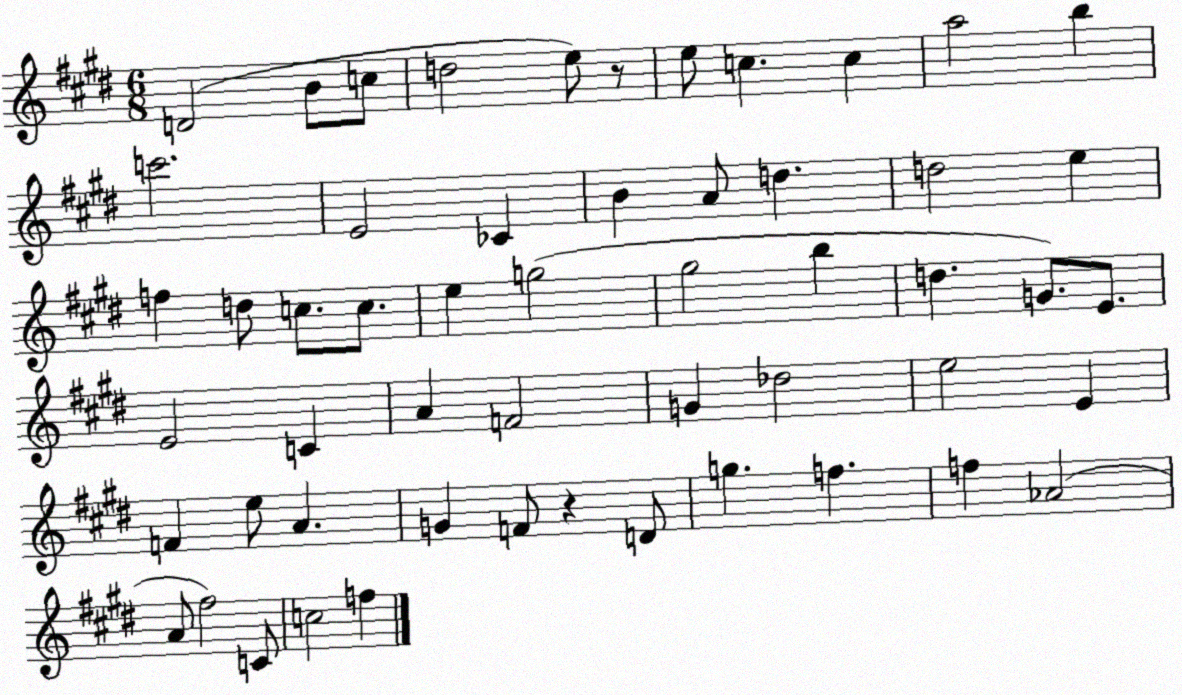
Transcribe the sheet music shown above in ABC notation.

X:1
T:
M:6/8
L:1/8
K:E
(=D4 B =c | =d4 e) z | e =c3 =c2 | a4 b2 |
=c'6 | E4 _C2 | B2 A =d3 | =d4 e2 |
=f2 =d =c3/2 =c3/2 | e2 (=g4 | g4 b2 | =d3 =G3/2) E3/2 |
E4 =C2 | A2 =F4 | =G2 _d4 | e4 E2 |
=F2 e A3 | =G2 =F z2 =D | =g3 =f3 | =f2 (_A4 |
A f4) =C | =c4 =f2 |]